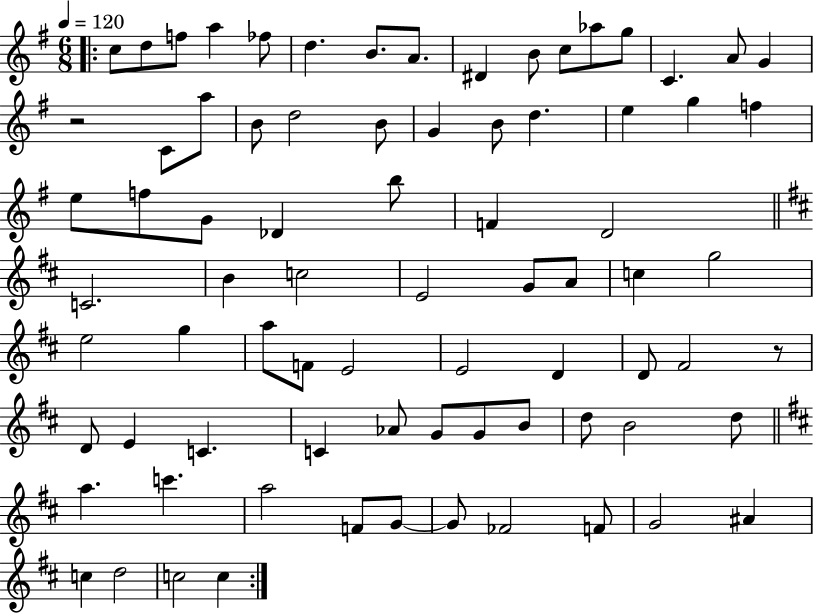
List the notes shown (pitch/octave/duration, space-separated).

C5/e D5/e F5/e A5/q Fb5/e D5/q. B4/e. A4/e. D#4/q B4/e C5/e Ab5/e G5/e C4/q. A4/e G4/q R/h C4/e A5/e B4/e D5/h B4/e G4/q B4/e D5/q. E5/q G5/q F5/q E5/e F5/e G4/e Db4/q B5/e F4/q D4/h C4/h. B4/q C5/h E4/h G4/e A4/e C5/q G5/h E5/h G5/q A5/e F4/e E4/h E4/h D4/q D4/e F#4/h R/e D4/e E4/q C4/q. C4/q Ab4/e G4/e G4/e B4/e D5/e B4/h D5/e A5/q. C6/q. A5/h F4/e G4/e G4/e Fb4/h F4/e G4/h A#4/q C5/q D5/h C5/h C5/q